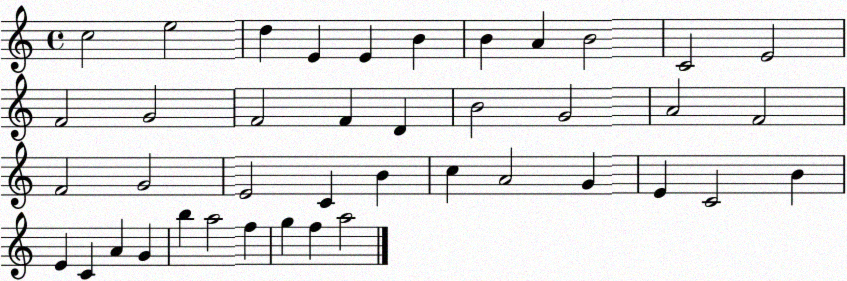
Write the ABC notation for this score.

X:1
T:
M:C
L:1/8
K:C
c4 e4 | d2 E2 E2 B2 | B2 A2 B4 | C4 E4 |
F4 G4 | F4 F2 D2 | B4 G4 | A4 F4 |
F4 G4 | E4 C2 B2 | c2 A4 G2 | E2 C4 B2 |
E2 C2 A2 G2 | b2 a4 f2 | g2 f2 a4 |]